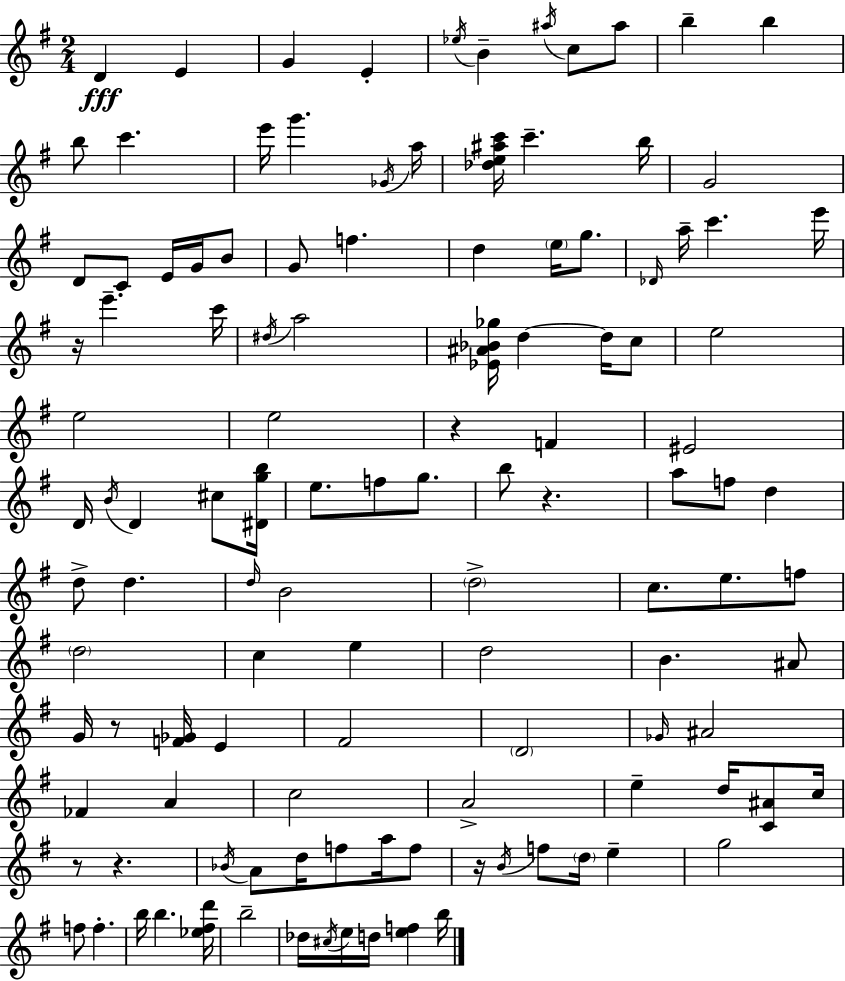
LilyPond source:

{
  \clef treble
  \numericTimeSignature
  \time 2/4
  \key e \minor
  d'4\fff e'4 | g'4 e'4-. | \acciaccatura { ees''16 } b'4-- \acciaccatura { ais''16 } c''8 ais''8 | b''4-- b''4 | \break b''8 c'''4. | e'''16 g'''4. \acciaccatura { ges'16 } a''16 | <des'' e'' ais'' c'''>16 c'''4.-- b''16 | g'2 | \break d'8 c'8 e'16 g'16 b'8 | g'8 f''4. | d''4 \parenthesize e''16 g''8. | \grace { des'16 } a''16-- c'''4. e'''16 | \break r16 e'''4.-- c'''16 | \acciaccatura { dis''16 } a''2 | <ees' ais' bes' ges''>16 d''4~ d''16 c''8 | e''2 | \break e''2 | e''2 | r4 f'4 | eis'2 | \break d'16 \acciaccatura { b'16 } d'4 cis''8 <dis' g'' b''>16 | e''8. f''8 g''8. | b''8 r4. | a''8 f''8 d''4 | \break d''8-> d''4. | \grace { d''16 } b'2 | \parenthesize d''2-> | c''8. e''8. f''8 | \break \parenthesize d''2 | c''4 e''4 | d''2 | b'4. ais'8 | \break g'16 r8 <f' ges'>16 e'4 | fis'2 | \parenthesize d'2 | \grace { ges'16 } ais'2 | \break fes'4 a'4 | c''2 | a'2-> | e''4-- d''16 <c' ais'>8 c''16 | \break r8 r4. | \acciaccatura { bes'16 } a'8 d''16 f''8 a''16 f''8 | r16 \acciaccatura { b'16 } f''8 \parenthesize d''16 e''4-- | g''2 | \break f''8 f''4.-. | b''16 b''4. <ees'' fis'' d'''>16 | b''2-- | des''16 \acciaccatura { cis''16 } e''16 d''16 <e'' f''>4 b''16 | \break \bar "|."
}